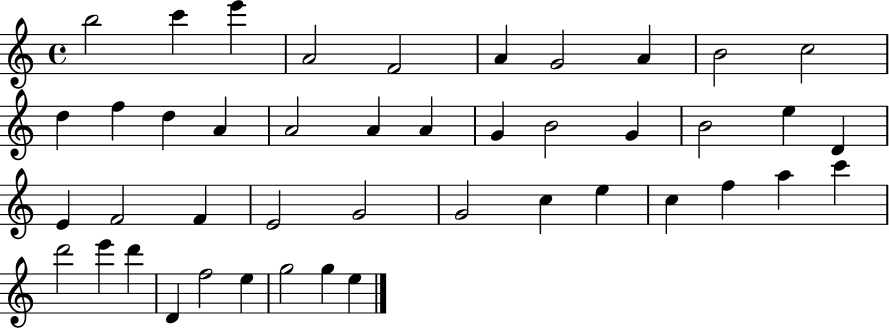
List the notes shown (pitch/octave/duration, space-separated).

B5/h C6/q E6/q A4/h F4/h A4/q G4/h A4/q B4/h C5/h D5/q F5/q D5/q A4/q A4/h A4/q A4/q G4/q B4/h G4/q B4/h E5/q D4/q E4/q F4/h F4/q E4/h G4/h G4/h C5/q E5/q C5/q F5/q A5/q C6/q D6/h E6/q D6/q D4/q F5/h E5/q G5/h G5/q E5/q